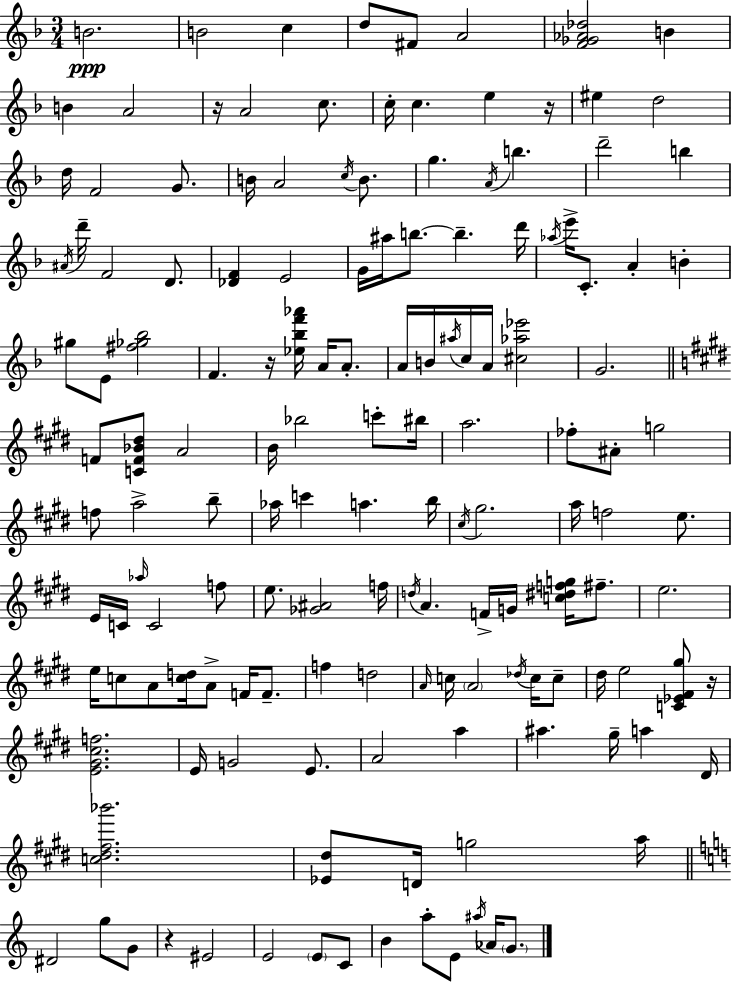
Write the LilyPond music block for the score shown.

{
  \clef treble
  \numericTimeSignature
  \time 3/4
  \key d \minor
  b'2.\ppp | b'2 c''4 | d''8 fis'8 a'2 | <f' ges' aes' des''>2 b'4 | \break b'4 a'2 | r16 a'2 c''8. | c''16-. c''4. e''4 r16 | eis''4 d''2 | \break d''16 f'2 g'8. | b'16 a'2 \acciaccatura { c''16 } b'8. | g''4. \acciaccatura { a'16 } b''4. | d'''2-- b''4 | \break \acciaccatura { ais'16 } d'''16-- f'2 d'8. | <des' f'>4 e'2 | g'16 ais''16 b''8.~ b''4.-- d'''16 | \acciaccatura { aes''16 } e'''16-> c'8.-. a'4-. b'4-. | \break gis''8 e'8 <fis'' ges'' bes''>2 | f'4. r16 <ees'' bes'' f''' aes'''>16 a'16 a'8.-. | a'16 b'16 \acciaccatura { ais''16 } c''16 a'16 <cis'' aes'' ees'''>2 | g'2. | \break \bar "||" \break \key e \major f'8 <c' f' bes' dis''>8 a'2 | b'16 bes''2 c'''8-. bis''16 | a''2. | fes''8-. ais'8-. g''2 | \break f''8 a''2-> b''8-- | aes''16 c'''4 a''4. b''16 | \acciaccatura { cis''16 } gis''2. | a''16 f''2 e''8. | \break e'16 c'16 \grace { aes''16 } c'2 f''8 | e''8. <ges' ais'>2 f''16 | \acciaccatura { d''16 } a'4. f'16-> g'16 <c'' dis'' f'' g''>16 fis''8.-- | e''2. | \break e''16 c''8 a'8 <c'' d''>16 a'8-> f'16 f'8.-- | f''4 d''2 | \grace { a'16 } c''16 \parenthesize a'2 \acciaccatura { des''16 } c''16 c''8-- | dis''16 e''2 <c' ees' fis' gis''>8 r16 | \break <e' gis' cis'' f''>2. | e'16 g'2 e'8. | a'2 a''4 | ais''4. gis''16-- a''4 dis'16 | \break <c'' dis'' fis'' bes'''>2. | <ees' dis''>8 d'16 g''2 a''16 | \bar "||" \break \key c \major dis'2 g''8 g'8 | r4 eis'2 | e'2 \parenthesize e'8 c'8 | b'4 a''8-. e'8 \acciaccatura { ais''16 } aes'16 \parenthesize g'8. | \break \bar "|."
}